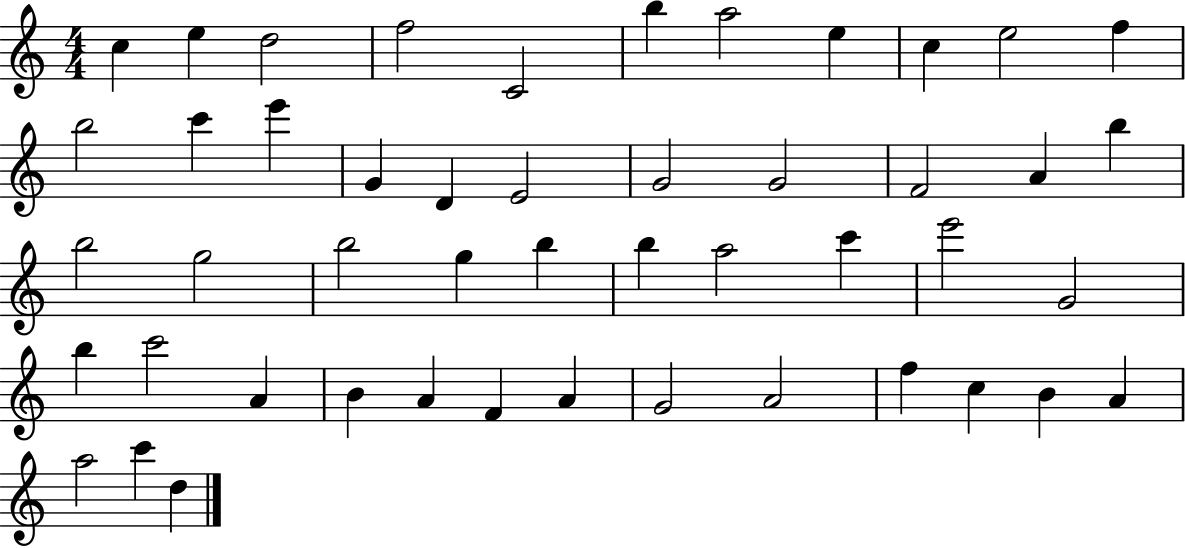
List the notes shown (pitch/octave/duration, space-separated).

C5/q E5/q D5/h F5/h C4/h B5/q A5/h E5/q C5/q E5/h F5/q B5/h C6/q E6/q G4/q D4/q E4/h G4/h G4/h F4/h A4/q B5/q B5/h G5/h B5/h G5/q B5/q B5/q A5/h C6/q E6/h G4/h B5/q C6/h A4/q B4/q A4/q F4/q A4/q G4/h A4/h F5/q C5/q B4/q A4/q A5/h C6/q D5/q